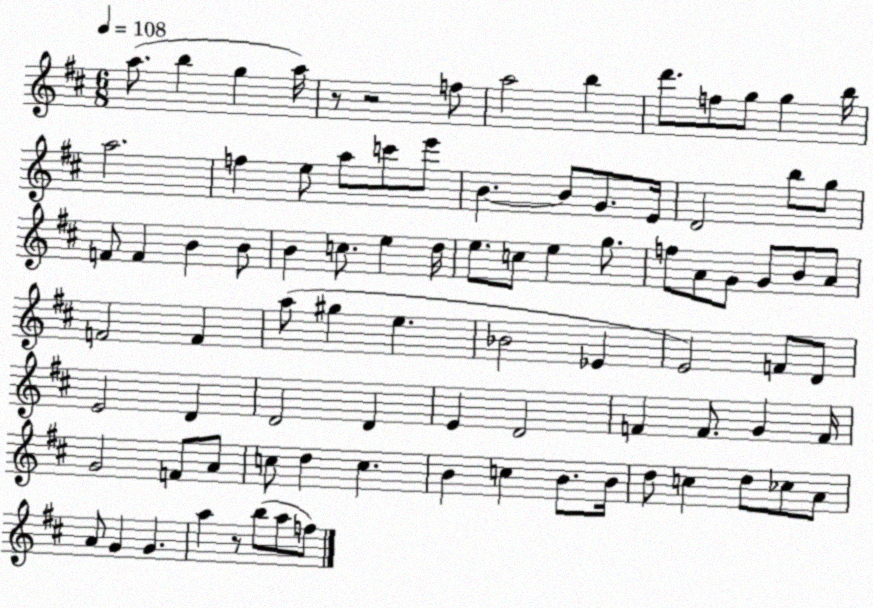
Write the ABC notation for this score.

X:1
T:
M:6/8
L:1/8
Q:1/4=108
K:D
(a3/2 b2 g2 a/2) | z z4 =f | a4 b2 | d'3/2 =f g g2 b/2 |
a6 | =f2 e a =c' e' | B3- B G3/2 E/2 | D4 b g |
=F =F2 B2 B | B2 =c3/2 e2 d/2 | e3/2 =c e2 g3/2 | =f A G G B A |
=F4 =F2 | (a ^g2 e3 | _B4 _E2 | E4) =F D |
E4 D2 | D4 D2 | E2 D4 | =F2 =F3/2 G2 =F/2 |
G4 =F A | =c d2 =c3 | B2 =c2 B3/2 B/2 | d =c2 d _c A |
A G2 G3 | a2 z (b a =f) |]